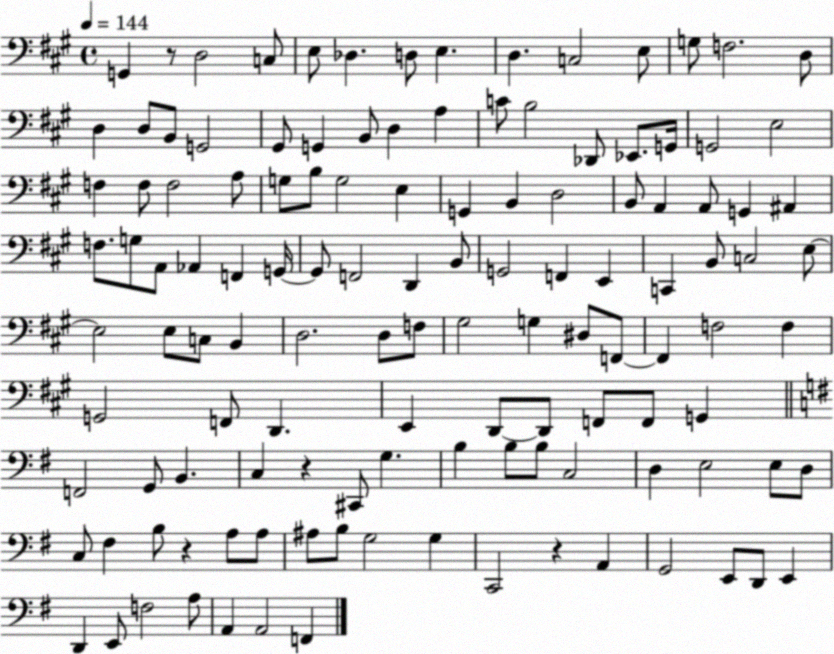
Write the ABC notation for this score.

X:1
T:
M:C
L:1/8
Q:1/4=144
K:A clef=bass
=G,,2 z D,4 =C, | E, _D,3 =D, E,3 | D,3 =C,4 E, | =G, =F,6 D, |
D,2 D, B,, =G,,4 | G,, =G,,2 B,, D,2 A,2 | =C B,4 _D,, _E,,3/2 =G,,/2 | =G,,4 E,4 |
=F,2 =F, =F,4 A, | =G, B, =G,4 E,2 | =G,,2 B,,2 D,4 | B,, A,,2 A,, =G,,2 ^A,,2 |
=F,3/2 =G, A,, _A,,2 =F,,2 =G,,/2- | =G,, =F,,4 D,,2 B,, | =G,,4 =F,,2 E,,2 | =C,,2 B,, =C,4 E,- |
E,4 E, =C, B,,2 | D,6 D, =F, | G,4 =G,2 ^D, =F,,- | =F,,2 =F,4 =F,2 |
=G,,4 =F,, D,,3 | E,,2 D,,- D,, =F,, =F,, =G,,2 ||
K:G clef=bass
=F,,4 G,, B,,3 | C,2 z2 ^C,, G,3 | B,2 B, B, C,4 | D,2 E,4 E, D, |
C, F,2 B, z2 A, A, | ^A, B, G,4 G,2 | C,,4 z2 A,,2 | G,,4 E,, D,, E,,2 |
D,,2 E,, =F,4 A, | A,,2 A,,4 =F,,2 |]